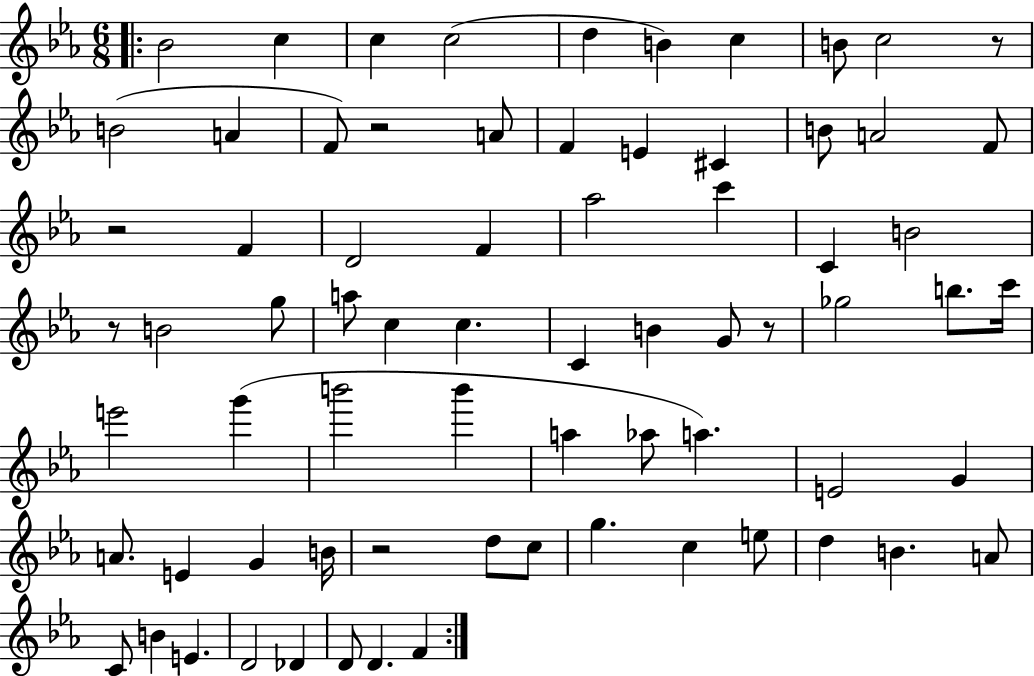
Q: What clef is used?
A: treble